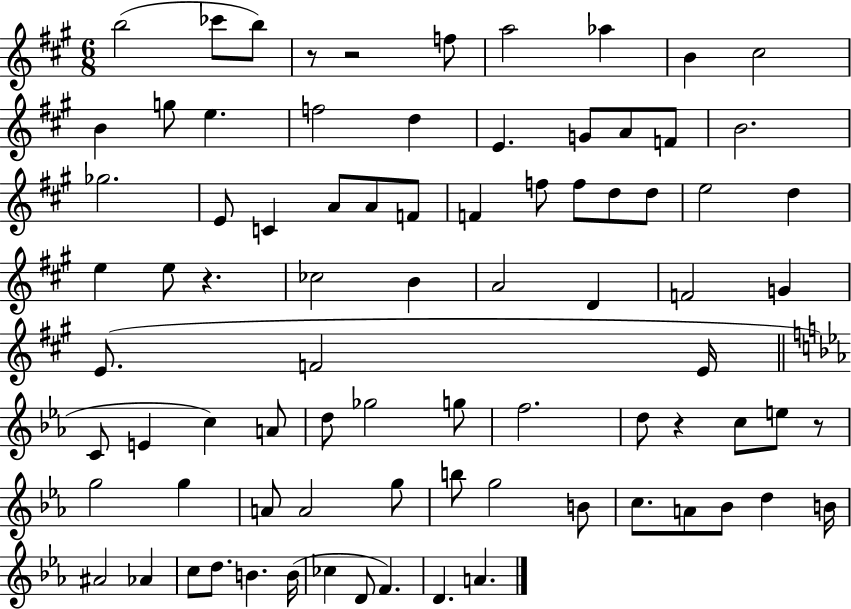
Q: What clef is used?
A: treble